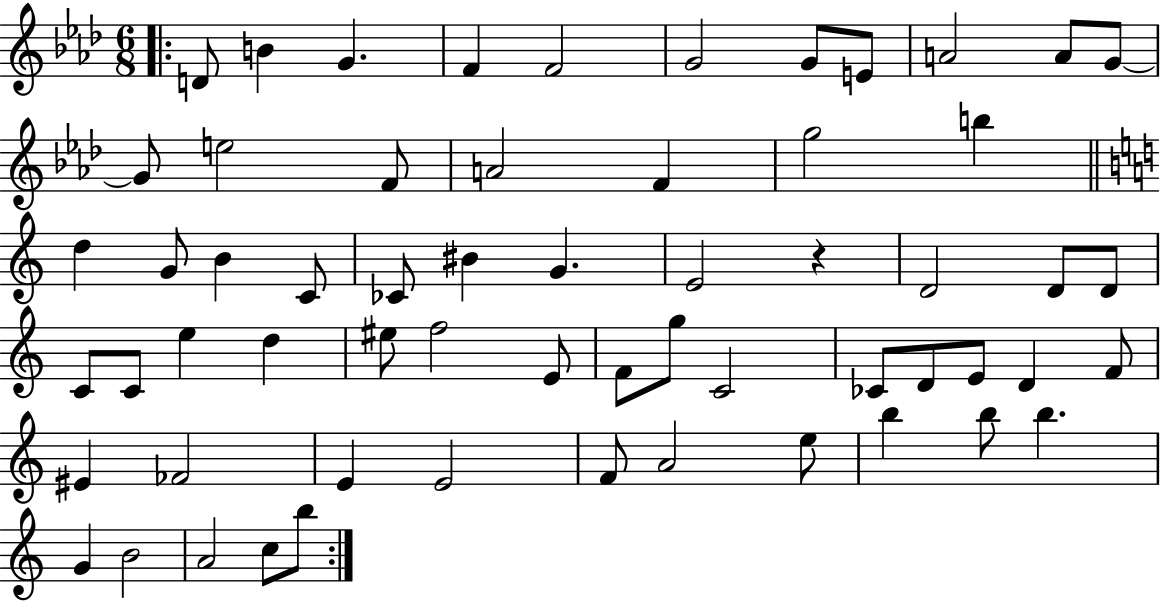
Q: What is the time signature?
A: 6/8